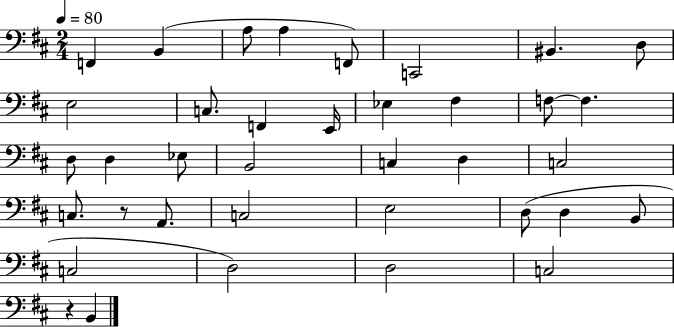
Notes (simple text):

F2/q B2/q A3/e A3/q F2/e C2/h B#2/q. D3/e E3/h C3/e. F2/q E2/s Eb3/q F#3/q F3/e F3/q. D3/e D3/q Eb3/e B2/h C3/q D3/q C3/h C3/e. R/e A2/e. C3/h E3/h D3/e D3/q B2/e C3/h D3/h D3/h C3/h R/q B2/q